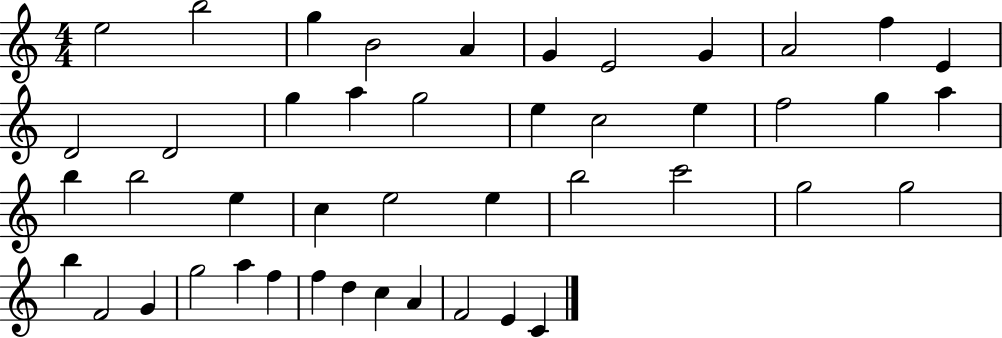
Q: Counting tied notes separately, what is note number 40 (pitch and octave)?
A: D5